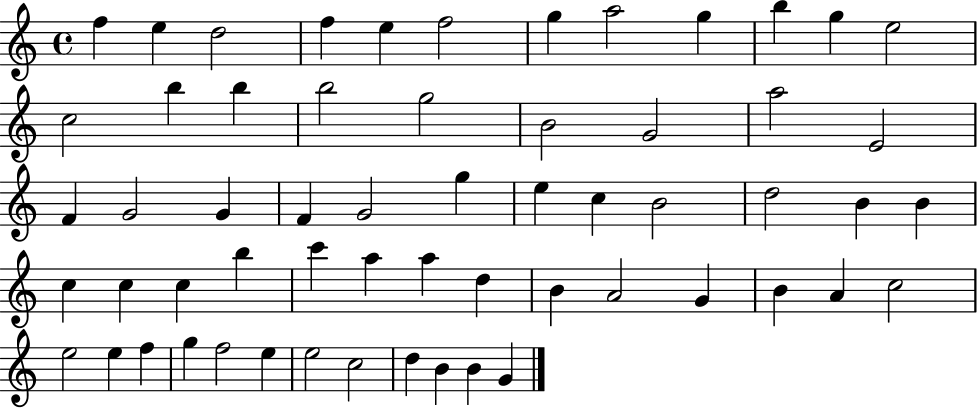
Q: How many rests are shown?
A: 0